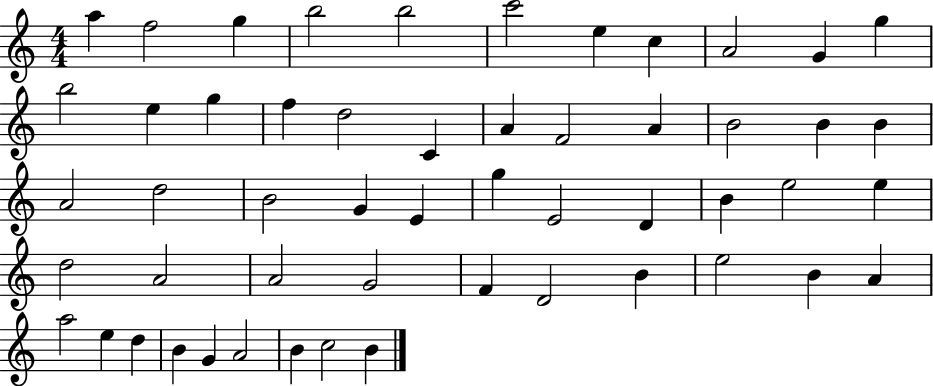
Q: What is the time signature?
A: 4/4